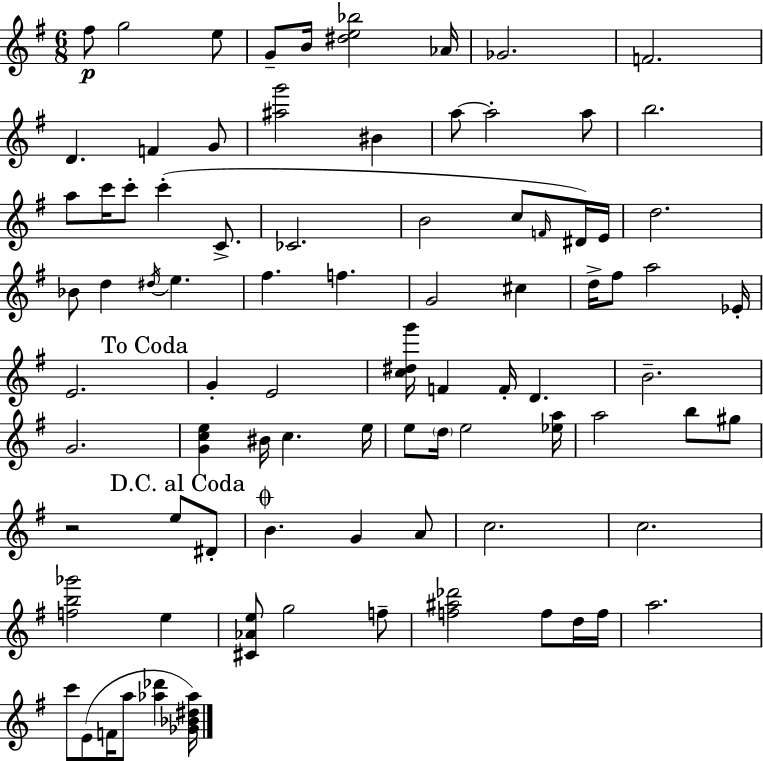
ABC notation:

X:1
T:
M:6/8
L:1/8
K:G
!p!f g4 e | !tenuto!G B/2 [^de_b]4 _A/2 | _G6 | =F6 |
D3 =F2 G | [^ag']4 ^B2 | a- .a4 a | b6 |
a c'/2 .c' (.c'2 !accent!C3/2 | _C6 | B4 c {=F/2} ^D/2) E/2 | d6 |
_B d2 {/^d/2} e3 | f3 =f3 | G4 ^c2 | !accent!d/2 f a4 ._E/2 |
E6 "^To Coda"| .G2 E4 | [c^dg']/2 =F2 .=F/2 =D3 | !tenuto!B6 |
G6 | [Gce]2 ^B/2 c3 e/2 | e d/2 e4 [_ea]/2 | a4 b ^g |
z4 e .^D "^D.C. al Coda"| !coda!B3 G2 A | c6 | c6 |
[=fb_g']4 e2 | [^C_Ae] g4 !tenuto!=f | [=f^a_d']4 =f =d/2 =f/2 | a6 |
c' (E =F/2 a [_a_d']2 [_G_B^d_a]/2) |]